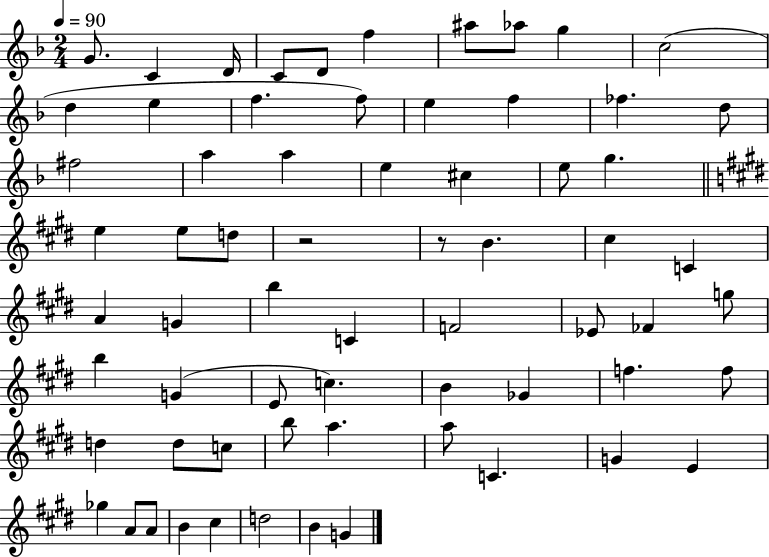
G4/e. C4/q D4/s C4/e D4/e F5/q A#5/e Ab5/e G5/q C5/h D5/q E5/q F5/q. F5/e E5/q F5/q Fb5/q. D5/e F#5/h A5/q A5/q E5/q C#5/q E5/e G5/q. E5/q E5/e D5/e R/h R/e B4/q. C#5/q C4/q A4/q G4/q B5/q C4/q F4/h Eb4/e Fb4/q G5/e B5/q G4/q E4/e C5/q. B4/q Gb4/q F5/q. F5/e D5/q D5/e C5/e B5/e A5/q. A5/e C4/q. G4/q E4/q Gb5/q A4/e A4/e B4/q C#5/q D5/h B4/q G4/q